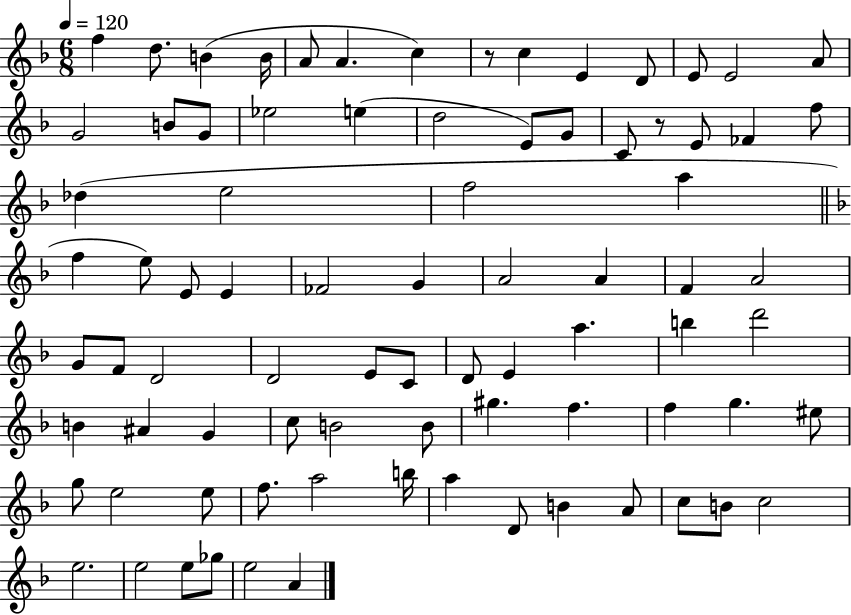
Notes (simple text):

F5/q D5/e. B4/q B4/s A4/e A4/q. C5/q R/e C5/q E4/q D4/e E4/e E4/h A4/e G4/h B4/e G4/e Eb5/h E5/q D5/h E4/e G4/e C4/e R/e E4/e Fb4/q F5/e Db5/q E5/h F5/h A5/q F5/q E5/e E4/e E4/q Fb4/h G4/q A4/h A4/q F4/q A4/h G4/e F4/e D4/h D4/h E4/e C4/e D4/e E4/q A5/q. B5/q D6/h B4/q A#4/q G4/q C5/e B4/h B4/e G#5/q. F5/q. F5/q G5/q. E#5/e G5/e E5/h E5/e F5/e. A5/h B5/s A5/q D4/e B4/q A4/e C5/e B4/e C5/h E5/h. E5/h E5/e Gb5/e E5/h A4/q